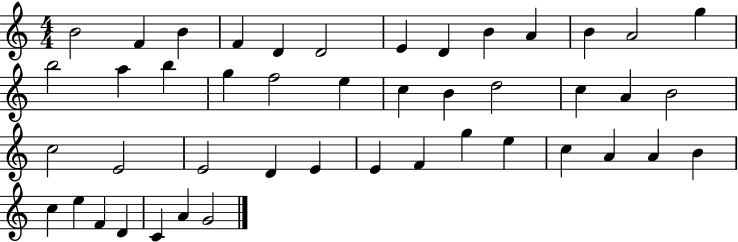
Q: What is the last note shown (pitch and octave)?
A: G4